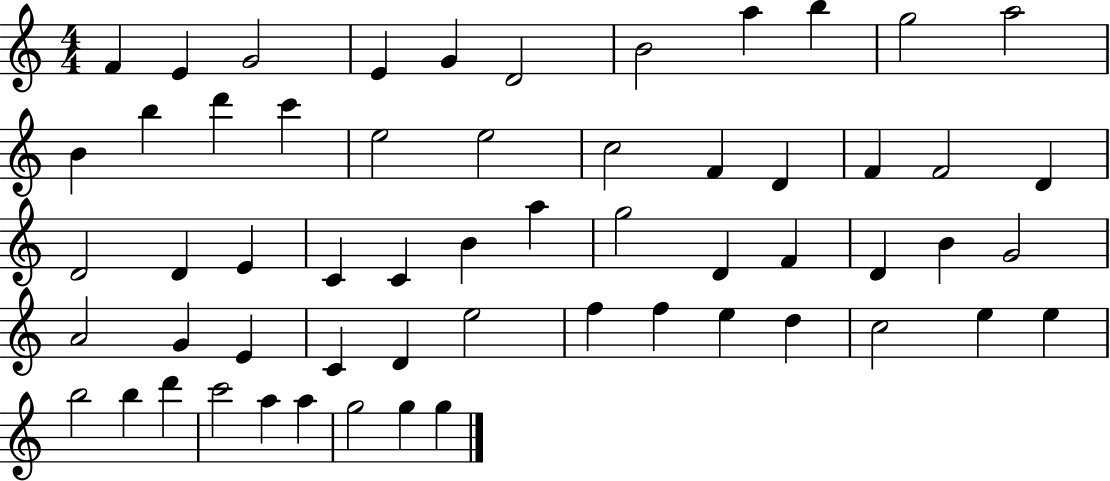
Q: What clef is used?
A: treble